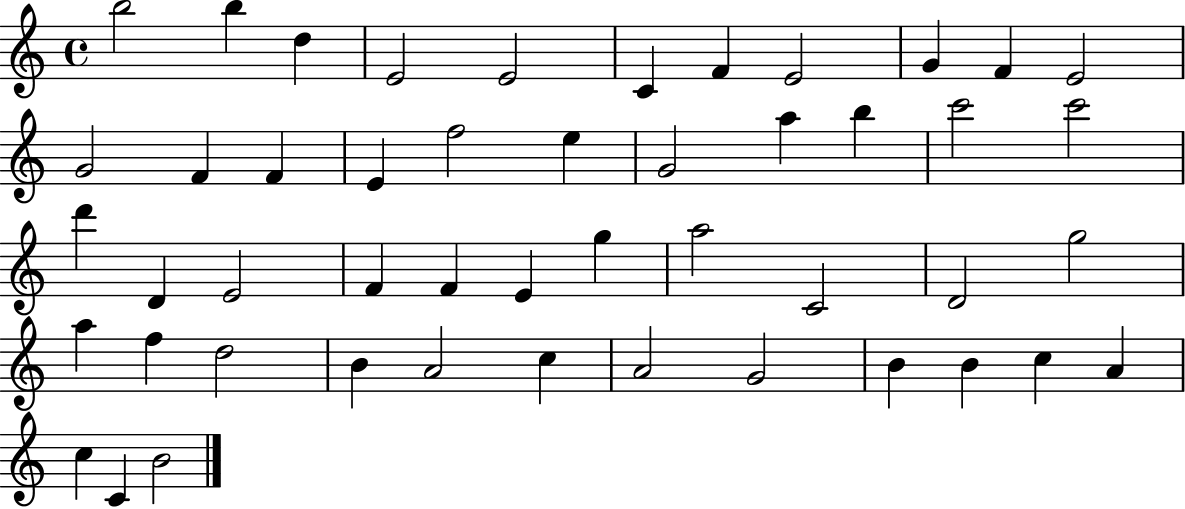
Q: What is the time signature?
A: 4/4